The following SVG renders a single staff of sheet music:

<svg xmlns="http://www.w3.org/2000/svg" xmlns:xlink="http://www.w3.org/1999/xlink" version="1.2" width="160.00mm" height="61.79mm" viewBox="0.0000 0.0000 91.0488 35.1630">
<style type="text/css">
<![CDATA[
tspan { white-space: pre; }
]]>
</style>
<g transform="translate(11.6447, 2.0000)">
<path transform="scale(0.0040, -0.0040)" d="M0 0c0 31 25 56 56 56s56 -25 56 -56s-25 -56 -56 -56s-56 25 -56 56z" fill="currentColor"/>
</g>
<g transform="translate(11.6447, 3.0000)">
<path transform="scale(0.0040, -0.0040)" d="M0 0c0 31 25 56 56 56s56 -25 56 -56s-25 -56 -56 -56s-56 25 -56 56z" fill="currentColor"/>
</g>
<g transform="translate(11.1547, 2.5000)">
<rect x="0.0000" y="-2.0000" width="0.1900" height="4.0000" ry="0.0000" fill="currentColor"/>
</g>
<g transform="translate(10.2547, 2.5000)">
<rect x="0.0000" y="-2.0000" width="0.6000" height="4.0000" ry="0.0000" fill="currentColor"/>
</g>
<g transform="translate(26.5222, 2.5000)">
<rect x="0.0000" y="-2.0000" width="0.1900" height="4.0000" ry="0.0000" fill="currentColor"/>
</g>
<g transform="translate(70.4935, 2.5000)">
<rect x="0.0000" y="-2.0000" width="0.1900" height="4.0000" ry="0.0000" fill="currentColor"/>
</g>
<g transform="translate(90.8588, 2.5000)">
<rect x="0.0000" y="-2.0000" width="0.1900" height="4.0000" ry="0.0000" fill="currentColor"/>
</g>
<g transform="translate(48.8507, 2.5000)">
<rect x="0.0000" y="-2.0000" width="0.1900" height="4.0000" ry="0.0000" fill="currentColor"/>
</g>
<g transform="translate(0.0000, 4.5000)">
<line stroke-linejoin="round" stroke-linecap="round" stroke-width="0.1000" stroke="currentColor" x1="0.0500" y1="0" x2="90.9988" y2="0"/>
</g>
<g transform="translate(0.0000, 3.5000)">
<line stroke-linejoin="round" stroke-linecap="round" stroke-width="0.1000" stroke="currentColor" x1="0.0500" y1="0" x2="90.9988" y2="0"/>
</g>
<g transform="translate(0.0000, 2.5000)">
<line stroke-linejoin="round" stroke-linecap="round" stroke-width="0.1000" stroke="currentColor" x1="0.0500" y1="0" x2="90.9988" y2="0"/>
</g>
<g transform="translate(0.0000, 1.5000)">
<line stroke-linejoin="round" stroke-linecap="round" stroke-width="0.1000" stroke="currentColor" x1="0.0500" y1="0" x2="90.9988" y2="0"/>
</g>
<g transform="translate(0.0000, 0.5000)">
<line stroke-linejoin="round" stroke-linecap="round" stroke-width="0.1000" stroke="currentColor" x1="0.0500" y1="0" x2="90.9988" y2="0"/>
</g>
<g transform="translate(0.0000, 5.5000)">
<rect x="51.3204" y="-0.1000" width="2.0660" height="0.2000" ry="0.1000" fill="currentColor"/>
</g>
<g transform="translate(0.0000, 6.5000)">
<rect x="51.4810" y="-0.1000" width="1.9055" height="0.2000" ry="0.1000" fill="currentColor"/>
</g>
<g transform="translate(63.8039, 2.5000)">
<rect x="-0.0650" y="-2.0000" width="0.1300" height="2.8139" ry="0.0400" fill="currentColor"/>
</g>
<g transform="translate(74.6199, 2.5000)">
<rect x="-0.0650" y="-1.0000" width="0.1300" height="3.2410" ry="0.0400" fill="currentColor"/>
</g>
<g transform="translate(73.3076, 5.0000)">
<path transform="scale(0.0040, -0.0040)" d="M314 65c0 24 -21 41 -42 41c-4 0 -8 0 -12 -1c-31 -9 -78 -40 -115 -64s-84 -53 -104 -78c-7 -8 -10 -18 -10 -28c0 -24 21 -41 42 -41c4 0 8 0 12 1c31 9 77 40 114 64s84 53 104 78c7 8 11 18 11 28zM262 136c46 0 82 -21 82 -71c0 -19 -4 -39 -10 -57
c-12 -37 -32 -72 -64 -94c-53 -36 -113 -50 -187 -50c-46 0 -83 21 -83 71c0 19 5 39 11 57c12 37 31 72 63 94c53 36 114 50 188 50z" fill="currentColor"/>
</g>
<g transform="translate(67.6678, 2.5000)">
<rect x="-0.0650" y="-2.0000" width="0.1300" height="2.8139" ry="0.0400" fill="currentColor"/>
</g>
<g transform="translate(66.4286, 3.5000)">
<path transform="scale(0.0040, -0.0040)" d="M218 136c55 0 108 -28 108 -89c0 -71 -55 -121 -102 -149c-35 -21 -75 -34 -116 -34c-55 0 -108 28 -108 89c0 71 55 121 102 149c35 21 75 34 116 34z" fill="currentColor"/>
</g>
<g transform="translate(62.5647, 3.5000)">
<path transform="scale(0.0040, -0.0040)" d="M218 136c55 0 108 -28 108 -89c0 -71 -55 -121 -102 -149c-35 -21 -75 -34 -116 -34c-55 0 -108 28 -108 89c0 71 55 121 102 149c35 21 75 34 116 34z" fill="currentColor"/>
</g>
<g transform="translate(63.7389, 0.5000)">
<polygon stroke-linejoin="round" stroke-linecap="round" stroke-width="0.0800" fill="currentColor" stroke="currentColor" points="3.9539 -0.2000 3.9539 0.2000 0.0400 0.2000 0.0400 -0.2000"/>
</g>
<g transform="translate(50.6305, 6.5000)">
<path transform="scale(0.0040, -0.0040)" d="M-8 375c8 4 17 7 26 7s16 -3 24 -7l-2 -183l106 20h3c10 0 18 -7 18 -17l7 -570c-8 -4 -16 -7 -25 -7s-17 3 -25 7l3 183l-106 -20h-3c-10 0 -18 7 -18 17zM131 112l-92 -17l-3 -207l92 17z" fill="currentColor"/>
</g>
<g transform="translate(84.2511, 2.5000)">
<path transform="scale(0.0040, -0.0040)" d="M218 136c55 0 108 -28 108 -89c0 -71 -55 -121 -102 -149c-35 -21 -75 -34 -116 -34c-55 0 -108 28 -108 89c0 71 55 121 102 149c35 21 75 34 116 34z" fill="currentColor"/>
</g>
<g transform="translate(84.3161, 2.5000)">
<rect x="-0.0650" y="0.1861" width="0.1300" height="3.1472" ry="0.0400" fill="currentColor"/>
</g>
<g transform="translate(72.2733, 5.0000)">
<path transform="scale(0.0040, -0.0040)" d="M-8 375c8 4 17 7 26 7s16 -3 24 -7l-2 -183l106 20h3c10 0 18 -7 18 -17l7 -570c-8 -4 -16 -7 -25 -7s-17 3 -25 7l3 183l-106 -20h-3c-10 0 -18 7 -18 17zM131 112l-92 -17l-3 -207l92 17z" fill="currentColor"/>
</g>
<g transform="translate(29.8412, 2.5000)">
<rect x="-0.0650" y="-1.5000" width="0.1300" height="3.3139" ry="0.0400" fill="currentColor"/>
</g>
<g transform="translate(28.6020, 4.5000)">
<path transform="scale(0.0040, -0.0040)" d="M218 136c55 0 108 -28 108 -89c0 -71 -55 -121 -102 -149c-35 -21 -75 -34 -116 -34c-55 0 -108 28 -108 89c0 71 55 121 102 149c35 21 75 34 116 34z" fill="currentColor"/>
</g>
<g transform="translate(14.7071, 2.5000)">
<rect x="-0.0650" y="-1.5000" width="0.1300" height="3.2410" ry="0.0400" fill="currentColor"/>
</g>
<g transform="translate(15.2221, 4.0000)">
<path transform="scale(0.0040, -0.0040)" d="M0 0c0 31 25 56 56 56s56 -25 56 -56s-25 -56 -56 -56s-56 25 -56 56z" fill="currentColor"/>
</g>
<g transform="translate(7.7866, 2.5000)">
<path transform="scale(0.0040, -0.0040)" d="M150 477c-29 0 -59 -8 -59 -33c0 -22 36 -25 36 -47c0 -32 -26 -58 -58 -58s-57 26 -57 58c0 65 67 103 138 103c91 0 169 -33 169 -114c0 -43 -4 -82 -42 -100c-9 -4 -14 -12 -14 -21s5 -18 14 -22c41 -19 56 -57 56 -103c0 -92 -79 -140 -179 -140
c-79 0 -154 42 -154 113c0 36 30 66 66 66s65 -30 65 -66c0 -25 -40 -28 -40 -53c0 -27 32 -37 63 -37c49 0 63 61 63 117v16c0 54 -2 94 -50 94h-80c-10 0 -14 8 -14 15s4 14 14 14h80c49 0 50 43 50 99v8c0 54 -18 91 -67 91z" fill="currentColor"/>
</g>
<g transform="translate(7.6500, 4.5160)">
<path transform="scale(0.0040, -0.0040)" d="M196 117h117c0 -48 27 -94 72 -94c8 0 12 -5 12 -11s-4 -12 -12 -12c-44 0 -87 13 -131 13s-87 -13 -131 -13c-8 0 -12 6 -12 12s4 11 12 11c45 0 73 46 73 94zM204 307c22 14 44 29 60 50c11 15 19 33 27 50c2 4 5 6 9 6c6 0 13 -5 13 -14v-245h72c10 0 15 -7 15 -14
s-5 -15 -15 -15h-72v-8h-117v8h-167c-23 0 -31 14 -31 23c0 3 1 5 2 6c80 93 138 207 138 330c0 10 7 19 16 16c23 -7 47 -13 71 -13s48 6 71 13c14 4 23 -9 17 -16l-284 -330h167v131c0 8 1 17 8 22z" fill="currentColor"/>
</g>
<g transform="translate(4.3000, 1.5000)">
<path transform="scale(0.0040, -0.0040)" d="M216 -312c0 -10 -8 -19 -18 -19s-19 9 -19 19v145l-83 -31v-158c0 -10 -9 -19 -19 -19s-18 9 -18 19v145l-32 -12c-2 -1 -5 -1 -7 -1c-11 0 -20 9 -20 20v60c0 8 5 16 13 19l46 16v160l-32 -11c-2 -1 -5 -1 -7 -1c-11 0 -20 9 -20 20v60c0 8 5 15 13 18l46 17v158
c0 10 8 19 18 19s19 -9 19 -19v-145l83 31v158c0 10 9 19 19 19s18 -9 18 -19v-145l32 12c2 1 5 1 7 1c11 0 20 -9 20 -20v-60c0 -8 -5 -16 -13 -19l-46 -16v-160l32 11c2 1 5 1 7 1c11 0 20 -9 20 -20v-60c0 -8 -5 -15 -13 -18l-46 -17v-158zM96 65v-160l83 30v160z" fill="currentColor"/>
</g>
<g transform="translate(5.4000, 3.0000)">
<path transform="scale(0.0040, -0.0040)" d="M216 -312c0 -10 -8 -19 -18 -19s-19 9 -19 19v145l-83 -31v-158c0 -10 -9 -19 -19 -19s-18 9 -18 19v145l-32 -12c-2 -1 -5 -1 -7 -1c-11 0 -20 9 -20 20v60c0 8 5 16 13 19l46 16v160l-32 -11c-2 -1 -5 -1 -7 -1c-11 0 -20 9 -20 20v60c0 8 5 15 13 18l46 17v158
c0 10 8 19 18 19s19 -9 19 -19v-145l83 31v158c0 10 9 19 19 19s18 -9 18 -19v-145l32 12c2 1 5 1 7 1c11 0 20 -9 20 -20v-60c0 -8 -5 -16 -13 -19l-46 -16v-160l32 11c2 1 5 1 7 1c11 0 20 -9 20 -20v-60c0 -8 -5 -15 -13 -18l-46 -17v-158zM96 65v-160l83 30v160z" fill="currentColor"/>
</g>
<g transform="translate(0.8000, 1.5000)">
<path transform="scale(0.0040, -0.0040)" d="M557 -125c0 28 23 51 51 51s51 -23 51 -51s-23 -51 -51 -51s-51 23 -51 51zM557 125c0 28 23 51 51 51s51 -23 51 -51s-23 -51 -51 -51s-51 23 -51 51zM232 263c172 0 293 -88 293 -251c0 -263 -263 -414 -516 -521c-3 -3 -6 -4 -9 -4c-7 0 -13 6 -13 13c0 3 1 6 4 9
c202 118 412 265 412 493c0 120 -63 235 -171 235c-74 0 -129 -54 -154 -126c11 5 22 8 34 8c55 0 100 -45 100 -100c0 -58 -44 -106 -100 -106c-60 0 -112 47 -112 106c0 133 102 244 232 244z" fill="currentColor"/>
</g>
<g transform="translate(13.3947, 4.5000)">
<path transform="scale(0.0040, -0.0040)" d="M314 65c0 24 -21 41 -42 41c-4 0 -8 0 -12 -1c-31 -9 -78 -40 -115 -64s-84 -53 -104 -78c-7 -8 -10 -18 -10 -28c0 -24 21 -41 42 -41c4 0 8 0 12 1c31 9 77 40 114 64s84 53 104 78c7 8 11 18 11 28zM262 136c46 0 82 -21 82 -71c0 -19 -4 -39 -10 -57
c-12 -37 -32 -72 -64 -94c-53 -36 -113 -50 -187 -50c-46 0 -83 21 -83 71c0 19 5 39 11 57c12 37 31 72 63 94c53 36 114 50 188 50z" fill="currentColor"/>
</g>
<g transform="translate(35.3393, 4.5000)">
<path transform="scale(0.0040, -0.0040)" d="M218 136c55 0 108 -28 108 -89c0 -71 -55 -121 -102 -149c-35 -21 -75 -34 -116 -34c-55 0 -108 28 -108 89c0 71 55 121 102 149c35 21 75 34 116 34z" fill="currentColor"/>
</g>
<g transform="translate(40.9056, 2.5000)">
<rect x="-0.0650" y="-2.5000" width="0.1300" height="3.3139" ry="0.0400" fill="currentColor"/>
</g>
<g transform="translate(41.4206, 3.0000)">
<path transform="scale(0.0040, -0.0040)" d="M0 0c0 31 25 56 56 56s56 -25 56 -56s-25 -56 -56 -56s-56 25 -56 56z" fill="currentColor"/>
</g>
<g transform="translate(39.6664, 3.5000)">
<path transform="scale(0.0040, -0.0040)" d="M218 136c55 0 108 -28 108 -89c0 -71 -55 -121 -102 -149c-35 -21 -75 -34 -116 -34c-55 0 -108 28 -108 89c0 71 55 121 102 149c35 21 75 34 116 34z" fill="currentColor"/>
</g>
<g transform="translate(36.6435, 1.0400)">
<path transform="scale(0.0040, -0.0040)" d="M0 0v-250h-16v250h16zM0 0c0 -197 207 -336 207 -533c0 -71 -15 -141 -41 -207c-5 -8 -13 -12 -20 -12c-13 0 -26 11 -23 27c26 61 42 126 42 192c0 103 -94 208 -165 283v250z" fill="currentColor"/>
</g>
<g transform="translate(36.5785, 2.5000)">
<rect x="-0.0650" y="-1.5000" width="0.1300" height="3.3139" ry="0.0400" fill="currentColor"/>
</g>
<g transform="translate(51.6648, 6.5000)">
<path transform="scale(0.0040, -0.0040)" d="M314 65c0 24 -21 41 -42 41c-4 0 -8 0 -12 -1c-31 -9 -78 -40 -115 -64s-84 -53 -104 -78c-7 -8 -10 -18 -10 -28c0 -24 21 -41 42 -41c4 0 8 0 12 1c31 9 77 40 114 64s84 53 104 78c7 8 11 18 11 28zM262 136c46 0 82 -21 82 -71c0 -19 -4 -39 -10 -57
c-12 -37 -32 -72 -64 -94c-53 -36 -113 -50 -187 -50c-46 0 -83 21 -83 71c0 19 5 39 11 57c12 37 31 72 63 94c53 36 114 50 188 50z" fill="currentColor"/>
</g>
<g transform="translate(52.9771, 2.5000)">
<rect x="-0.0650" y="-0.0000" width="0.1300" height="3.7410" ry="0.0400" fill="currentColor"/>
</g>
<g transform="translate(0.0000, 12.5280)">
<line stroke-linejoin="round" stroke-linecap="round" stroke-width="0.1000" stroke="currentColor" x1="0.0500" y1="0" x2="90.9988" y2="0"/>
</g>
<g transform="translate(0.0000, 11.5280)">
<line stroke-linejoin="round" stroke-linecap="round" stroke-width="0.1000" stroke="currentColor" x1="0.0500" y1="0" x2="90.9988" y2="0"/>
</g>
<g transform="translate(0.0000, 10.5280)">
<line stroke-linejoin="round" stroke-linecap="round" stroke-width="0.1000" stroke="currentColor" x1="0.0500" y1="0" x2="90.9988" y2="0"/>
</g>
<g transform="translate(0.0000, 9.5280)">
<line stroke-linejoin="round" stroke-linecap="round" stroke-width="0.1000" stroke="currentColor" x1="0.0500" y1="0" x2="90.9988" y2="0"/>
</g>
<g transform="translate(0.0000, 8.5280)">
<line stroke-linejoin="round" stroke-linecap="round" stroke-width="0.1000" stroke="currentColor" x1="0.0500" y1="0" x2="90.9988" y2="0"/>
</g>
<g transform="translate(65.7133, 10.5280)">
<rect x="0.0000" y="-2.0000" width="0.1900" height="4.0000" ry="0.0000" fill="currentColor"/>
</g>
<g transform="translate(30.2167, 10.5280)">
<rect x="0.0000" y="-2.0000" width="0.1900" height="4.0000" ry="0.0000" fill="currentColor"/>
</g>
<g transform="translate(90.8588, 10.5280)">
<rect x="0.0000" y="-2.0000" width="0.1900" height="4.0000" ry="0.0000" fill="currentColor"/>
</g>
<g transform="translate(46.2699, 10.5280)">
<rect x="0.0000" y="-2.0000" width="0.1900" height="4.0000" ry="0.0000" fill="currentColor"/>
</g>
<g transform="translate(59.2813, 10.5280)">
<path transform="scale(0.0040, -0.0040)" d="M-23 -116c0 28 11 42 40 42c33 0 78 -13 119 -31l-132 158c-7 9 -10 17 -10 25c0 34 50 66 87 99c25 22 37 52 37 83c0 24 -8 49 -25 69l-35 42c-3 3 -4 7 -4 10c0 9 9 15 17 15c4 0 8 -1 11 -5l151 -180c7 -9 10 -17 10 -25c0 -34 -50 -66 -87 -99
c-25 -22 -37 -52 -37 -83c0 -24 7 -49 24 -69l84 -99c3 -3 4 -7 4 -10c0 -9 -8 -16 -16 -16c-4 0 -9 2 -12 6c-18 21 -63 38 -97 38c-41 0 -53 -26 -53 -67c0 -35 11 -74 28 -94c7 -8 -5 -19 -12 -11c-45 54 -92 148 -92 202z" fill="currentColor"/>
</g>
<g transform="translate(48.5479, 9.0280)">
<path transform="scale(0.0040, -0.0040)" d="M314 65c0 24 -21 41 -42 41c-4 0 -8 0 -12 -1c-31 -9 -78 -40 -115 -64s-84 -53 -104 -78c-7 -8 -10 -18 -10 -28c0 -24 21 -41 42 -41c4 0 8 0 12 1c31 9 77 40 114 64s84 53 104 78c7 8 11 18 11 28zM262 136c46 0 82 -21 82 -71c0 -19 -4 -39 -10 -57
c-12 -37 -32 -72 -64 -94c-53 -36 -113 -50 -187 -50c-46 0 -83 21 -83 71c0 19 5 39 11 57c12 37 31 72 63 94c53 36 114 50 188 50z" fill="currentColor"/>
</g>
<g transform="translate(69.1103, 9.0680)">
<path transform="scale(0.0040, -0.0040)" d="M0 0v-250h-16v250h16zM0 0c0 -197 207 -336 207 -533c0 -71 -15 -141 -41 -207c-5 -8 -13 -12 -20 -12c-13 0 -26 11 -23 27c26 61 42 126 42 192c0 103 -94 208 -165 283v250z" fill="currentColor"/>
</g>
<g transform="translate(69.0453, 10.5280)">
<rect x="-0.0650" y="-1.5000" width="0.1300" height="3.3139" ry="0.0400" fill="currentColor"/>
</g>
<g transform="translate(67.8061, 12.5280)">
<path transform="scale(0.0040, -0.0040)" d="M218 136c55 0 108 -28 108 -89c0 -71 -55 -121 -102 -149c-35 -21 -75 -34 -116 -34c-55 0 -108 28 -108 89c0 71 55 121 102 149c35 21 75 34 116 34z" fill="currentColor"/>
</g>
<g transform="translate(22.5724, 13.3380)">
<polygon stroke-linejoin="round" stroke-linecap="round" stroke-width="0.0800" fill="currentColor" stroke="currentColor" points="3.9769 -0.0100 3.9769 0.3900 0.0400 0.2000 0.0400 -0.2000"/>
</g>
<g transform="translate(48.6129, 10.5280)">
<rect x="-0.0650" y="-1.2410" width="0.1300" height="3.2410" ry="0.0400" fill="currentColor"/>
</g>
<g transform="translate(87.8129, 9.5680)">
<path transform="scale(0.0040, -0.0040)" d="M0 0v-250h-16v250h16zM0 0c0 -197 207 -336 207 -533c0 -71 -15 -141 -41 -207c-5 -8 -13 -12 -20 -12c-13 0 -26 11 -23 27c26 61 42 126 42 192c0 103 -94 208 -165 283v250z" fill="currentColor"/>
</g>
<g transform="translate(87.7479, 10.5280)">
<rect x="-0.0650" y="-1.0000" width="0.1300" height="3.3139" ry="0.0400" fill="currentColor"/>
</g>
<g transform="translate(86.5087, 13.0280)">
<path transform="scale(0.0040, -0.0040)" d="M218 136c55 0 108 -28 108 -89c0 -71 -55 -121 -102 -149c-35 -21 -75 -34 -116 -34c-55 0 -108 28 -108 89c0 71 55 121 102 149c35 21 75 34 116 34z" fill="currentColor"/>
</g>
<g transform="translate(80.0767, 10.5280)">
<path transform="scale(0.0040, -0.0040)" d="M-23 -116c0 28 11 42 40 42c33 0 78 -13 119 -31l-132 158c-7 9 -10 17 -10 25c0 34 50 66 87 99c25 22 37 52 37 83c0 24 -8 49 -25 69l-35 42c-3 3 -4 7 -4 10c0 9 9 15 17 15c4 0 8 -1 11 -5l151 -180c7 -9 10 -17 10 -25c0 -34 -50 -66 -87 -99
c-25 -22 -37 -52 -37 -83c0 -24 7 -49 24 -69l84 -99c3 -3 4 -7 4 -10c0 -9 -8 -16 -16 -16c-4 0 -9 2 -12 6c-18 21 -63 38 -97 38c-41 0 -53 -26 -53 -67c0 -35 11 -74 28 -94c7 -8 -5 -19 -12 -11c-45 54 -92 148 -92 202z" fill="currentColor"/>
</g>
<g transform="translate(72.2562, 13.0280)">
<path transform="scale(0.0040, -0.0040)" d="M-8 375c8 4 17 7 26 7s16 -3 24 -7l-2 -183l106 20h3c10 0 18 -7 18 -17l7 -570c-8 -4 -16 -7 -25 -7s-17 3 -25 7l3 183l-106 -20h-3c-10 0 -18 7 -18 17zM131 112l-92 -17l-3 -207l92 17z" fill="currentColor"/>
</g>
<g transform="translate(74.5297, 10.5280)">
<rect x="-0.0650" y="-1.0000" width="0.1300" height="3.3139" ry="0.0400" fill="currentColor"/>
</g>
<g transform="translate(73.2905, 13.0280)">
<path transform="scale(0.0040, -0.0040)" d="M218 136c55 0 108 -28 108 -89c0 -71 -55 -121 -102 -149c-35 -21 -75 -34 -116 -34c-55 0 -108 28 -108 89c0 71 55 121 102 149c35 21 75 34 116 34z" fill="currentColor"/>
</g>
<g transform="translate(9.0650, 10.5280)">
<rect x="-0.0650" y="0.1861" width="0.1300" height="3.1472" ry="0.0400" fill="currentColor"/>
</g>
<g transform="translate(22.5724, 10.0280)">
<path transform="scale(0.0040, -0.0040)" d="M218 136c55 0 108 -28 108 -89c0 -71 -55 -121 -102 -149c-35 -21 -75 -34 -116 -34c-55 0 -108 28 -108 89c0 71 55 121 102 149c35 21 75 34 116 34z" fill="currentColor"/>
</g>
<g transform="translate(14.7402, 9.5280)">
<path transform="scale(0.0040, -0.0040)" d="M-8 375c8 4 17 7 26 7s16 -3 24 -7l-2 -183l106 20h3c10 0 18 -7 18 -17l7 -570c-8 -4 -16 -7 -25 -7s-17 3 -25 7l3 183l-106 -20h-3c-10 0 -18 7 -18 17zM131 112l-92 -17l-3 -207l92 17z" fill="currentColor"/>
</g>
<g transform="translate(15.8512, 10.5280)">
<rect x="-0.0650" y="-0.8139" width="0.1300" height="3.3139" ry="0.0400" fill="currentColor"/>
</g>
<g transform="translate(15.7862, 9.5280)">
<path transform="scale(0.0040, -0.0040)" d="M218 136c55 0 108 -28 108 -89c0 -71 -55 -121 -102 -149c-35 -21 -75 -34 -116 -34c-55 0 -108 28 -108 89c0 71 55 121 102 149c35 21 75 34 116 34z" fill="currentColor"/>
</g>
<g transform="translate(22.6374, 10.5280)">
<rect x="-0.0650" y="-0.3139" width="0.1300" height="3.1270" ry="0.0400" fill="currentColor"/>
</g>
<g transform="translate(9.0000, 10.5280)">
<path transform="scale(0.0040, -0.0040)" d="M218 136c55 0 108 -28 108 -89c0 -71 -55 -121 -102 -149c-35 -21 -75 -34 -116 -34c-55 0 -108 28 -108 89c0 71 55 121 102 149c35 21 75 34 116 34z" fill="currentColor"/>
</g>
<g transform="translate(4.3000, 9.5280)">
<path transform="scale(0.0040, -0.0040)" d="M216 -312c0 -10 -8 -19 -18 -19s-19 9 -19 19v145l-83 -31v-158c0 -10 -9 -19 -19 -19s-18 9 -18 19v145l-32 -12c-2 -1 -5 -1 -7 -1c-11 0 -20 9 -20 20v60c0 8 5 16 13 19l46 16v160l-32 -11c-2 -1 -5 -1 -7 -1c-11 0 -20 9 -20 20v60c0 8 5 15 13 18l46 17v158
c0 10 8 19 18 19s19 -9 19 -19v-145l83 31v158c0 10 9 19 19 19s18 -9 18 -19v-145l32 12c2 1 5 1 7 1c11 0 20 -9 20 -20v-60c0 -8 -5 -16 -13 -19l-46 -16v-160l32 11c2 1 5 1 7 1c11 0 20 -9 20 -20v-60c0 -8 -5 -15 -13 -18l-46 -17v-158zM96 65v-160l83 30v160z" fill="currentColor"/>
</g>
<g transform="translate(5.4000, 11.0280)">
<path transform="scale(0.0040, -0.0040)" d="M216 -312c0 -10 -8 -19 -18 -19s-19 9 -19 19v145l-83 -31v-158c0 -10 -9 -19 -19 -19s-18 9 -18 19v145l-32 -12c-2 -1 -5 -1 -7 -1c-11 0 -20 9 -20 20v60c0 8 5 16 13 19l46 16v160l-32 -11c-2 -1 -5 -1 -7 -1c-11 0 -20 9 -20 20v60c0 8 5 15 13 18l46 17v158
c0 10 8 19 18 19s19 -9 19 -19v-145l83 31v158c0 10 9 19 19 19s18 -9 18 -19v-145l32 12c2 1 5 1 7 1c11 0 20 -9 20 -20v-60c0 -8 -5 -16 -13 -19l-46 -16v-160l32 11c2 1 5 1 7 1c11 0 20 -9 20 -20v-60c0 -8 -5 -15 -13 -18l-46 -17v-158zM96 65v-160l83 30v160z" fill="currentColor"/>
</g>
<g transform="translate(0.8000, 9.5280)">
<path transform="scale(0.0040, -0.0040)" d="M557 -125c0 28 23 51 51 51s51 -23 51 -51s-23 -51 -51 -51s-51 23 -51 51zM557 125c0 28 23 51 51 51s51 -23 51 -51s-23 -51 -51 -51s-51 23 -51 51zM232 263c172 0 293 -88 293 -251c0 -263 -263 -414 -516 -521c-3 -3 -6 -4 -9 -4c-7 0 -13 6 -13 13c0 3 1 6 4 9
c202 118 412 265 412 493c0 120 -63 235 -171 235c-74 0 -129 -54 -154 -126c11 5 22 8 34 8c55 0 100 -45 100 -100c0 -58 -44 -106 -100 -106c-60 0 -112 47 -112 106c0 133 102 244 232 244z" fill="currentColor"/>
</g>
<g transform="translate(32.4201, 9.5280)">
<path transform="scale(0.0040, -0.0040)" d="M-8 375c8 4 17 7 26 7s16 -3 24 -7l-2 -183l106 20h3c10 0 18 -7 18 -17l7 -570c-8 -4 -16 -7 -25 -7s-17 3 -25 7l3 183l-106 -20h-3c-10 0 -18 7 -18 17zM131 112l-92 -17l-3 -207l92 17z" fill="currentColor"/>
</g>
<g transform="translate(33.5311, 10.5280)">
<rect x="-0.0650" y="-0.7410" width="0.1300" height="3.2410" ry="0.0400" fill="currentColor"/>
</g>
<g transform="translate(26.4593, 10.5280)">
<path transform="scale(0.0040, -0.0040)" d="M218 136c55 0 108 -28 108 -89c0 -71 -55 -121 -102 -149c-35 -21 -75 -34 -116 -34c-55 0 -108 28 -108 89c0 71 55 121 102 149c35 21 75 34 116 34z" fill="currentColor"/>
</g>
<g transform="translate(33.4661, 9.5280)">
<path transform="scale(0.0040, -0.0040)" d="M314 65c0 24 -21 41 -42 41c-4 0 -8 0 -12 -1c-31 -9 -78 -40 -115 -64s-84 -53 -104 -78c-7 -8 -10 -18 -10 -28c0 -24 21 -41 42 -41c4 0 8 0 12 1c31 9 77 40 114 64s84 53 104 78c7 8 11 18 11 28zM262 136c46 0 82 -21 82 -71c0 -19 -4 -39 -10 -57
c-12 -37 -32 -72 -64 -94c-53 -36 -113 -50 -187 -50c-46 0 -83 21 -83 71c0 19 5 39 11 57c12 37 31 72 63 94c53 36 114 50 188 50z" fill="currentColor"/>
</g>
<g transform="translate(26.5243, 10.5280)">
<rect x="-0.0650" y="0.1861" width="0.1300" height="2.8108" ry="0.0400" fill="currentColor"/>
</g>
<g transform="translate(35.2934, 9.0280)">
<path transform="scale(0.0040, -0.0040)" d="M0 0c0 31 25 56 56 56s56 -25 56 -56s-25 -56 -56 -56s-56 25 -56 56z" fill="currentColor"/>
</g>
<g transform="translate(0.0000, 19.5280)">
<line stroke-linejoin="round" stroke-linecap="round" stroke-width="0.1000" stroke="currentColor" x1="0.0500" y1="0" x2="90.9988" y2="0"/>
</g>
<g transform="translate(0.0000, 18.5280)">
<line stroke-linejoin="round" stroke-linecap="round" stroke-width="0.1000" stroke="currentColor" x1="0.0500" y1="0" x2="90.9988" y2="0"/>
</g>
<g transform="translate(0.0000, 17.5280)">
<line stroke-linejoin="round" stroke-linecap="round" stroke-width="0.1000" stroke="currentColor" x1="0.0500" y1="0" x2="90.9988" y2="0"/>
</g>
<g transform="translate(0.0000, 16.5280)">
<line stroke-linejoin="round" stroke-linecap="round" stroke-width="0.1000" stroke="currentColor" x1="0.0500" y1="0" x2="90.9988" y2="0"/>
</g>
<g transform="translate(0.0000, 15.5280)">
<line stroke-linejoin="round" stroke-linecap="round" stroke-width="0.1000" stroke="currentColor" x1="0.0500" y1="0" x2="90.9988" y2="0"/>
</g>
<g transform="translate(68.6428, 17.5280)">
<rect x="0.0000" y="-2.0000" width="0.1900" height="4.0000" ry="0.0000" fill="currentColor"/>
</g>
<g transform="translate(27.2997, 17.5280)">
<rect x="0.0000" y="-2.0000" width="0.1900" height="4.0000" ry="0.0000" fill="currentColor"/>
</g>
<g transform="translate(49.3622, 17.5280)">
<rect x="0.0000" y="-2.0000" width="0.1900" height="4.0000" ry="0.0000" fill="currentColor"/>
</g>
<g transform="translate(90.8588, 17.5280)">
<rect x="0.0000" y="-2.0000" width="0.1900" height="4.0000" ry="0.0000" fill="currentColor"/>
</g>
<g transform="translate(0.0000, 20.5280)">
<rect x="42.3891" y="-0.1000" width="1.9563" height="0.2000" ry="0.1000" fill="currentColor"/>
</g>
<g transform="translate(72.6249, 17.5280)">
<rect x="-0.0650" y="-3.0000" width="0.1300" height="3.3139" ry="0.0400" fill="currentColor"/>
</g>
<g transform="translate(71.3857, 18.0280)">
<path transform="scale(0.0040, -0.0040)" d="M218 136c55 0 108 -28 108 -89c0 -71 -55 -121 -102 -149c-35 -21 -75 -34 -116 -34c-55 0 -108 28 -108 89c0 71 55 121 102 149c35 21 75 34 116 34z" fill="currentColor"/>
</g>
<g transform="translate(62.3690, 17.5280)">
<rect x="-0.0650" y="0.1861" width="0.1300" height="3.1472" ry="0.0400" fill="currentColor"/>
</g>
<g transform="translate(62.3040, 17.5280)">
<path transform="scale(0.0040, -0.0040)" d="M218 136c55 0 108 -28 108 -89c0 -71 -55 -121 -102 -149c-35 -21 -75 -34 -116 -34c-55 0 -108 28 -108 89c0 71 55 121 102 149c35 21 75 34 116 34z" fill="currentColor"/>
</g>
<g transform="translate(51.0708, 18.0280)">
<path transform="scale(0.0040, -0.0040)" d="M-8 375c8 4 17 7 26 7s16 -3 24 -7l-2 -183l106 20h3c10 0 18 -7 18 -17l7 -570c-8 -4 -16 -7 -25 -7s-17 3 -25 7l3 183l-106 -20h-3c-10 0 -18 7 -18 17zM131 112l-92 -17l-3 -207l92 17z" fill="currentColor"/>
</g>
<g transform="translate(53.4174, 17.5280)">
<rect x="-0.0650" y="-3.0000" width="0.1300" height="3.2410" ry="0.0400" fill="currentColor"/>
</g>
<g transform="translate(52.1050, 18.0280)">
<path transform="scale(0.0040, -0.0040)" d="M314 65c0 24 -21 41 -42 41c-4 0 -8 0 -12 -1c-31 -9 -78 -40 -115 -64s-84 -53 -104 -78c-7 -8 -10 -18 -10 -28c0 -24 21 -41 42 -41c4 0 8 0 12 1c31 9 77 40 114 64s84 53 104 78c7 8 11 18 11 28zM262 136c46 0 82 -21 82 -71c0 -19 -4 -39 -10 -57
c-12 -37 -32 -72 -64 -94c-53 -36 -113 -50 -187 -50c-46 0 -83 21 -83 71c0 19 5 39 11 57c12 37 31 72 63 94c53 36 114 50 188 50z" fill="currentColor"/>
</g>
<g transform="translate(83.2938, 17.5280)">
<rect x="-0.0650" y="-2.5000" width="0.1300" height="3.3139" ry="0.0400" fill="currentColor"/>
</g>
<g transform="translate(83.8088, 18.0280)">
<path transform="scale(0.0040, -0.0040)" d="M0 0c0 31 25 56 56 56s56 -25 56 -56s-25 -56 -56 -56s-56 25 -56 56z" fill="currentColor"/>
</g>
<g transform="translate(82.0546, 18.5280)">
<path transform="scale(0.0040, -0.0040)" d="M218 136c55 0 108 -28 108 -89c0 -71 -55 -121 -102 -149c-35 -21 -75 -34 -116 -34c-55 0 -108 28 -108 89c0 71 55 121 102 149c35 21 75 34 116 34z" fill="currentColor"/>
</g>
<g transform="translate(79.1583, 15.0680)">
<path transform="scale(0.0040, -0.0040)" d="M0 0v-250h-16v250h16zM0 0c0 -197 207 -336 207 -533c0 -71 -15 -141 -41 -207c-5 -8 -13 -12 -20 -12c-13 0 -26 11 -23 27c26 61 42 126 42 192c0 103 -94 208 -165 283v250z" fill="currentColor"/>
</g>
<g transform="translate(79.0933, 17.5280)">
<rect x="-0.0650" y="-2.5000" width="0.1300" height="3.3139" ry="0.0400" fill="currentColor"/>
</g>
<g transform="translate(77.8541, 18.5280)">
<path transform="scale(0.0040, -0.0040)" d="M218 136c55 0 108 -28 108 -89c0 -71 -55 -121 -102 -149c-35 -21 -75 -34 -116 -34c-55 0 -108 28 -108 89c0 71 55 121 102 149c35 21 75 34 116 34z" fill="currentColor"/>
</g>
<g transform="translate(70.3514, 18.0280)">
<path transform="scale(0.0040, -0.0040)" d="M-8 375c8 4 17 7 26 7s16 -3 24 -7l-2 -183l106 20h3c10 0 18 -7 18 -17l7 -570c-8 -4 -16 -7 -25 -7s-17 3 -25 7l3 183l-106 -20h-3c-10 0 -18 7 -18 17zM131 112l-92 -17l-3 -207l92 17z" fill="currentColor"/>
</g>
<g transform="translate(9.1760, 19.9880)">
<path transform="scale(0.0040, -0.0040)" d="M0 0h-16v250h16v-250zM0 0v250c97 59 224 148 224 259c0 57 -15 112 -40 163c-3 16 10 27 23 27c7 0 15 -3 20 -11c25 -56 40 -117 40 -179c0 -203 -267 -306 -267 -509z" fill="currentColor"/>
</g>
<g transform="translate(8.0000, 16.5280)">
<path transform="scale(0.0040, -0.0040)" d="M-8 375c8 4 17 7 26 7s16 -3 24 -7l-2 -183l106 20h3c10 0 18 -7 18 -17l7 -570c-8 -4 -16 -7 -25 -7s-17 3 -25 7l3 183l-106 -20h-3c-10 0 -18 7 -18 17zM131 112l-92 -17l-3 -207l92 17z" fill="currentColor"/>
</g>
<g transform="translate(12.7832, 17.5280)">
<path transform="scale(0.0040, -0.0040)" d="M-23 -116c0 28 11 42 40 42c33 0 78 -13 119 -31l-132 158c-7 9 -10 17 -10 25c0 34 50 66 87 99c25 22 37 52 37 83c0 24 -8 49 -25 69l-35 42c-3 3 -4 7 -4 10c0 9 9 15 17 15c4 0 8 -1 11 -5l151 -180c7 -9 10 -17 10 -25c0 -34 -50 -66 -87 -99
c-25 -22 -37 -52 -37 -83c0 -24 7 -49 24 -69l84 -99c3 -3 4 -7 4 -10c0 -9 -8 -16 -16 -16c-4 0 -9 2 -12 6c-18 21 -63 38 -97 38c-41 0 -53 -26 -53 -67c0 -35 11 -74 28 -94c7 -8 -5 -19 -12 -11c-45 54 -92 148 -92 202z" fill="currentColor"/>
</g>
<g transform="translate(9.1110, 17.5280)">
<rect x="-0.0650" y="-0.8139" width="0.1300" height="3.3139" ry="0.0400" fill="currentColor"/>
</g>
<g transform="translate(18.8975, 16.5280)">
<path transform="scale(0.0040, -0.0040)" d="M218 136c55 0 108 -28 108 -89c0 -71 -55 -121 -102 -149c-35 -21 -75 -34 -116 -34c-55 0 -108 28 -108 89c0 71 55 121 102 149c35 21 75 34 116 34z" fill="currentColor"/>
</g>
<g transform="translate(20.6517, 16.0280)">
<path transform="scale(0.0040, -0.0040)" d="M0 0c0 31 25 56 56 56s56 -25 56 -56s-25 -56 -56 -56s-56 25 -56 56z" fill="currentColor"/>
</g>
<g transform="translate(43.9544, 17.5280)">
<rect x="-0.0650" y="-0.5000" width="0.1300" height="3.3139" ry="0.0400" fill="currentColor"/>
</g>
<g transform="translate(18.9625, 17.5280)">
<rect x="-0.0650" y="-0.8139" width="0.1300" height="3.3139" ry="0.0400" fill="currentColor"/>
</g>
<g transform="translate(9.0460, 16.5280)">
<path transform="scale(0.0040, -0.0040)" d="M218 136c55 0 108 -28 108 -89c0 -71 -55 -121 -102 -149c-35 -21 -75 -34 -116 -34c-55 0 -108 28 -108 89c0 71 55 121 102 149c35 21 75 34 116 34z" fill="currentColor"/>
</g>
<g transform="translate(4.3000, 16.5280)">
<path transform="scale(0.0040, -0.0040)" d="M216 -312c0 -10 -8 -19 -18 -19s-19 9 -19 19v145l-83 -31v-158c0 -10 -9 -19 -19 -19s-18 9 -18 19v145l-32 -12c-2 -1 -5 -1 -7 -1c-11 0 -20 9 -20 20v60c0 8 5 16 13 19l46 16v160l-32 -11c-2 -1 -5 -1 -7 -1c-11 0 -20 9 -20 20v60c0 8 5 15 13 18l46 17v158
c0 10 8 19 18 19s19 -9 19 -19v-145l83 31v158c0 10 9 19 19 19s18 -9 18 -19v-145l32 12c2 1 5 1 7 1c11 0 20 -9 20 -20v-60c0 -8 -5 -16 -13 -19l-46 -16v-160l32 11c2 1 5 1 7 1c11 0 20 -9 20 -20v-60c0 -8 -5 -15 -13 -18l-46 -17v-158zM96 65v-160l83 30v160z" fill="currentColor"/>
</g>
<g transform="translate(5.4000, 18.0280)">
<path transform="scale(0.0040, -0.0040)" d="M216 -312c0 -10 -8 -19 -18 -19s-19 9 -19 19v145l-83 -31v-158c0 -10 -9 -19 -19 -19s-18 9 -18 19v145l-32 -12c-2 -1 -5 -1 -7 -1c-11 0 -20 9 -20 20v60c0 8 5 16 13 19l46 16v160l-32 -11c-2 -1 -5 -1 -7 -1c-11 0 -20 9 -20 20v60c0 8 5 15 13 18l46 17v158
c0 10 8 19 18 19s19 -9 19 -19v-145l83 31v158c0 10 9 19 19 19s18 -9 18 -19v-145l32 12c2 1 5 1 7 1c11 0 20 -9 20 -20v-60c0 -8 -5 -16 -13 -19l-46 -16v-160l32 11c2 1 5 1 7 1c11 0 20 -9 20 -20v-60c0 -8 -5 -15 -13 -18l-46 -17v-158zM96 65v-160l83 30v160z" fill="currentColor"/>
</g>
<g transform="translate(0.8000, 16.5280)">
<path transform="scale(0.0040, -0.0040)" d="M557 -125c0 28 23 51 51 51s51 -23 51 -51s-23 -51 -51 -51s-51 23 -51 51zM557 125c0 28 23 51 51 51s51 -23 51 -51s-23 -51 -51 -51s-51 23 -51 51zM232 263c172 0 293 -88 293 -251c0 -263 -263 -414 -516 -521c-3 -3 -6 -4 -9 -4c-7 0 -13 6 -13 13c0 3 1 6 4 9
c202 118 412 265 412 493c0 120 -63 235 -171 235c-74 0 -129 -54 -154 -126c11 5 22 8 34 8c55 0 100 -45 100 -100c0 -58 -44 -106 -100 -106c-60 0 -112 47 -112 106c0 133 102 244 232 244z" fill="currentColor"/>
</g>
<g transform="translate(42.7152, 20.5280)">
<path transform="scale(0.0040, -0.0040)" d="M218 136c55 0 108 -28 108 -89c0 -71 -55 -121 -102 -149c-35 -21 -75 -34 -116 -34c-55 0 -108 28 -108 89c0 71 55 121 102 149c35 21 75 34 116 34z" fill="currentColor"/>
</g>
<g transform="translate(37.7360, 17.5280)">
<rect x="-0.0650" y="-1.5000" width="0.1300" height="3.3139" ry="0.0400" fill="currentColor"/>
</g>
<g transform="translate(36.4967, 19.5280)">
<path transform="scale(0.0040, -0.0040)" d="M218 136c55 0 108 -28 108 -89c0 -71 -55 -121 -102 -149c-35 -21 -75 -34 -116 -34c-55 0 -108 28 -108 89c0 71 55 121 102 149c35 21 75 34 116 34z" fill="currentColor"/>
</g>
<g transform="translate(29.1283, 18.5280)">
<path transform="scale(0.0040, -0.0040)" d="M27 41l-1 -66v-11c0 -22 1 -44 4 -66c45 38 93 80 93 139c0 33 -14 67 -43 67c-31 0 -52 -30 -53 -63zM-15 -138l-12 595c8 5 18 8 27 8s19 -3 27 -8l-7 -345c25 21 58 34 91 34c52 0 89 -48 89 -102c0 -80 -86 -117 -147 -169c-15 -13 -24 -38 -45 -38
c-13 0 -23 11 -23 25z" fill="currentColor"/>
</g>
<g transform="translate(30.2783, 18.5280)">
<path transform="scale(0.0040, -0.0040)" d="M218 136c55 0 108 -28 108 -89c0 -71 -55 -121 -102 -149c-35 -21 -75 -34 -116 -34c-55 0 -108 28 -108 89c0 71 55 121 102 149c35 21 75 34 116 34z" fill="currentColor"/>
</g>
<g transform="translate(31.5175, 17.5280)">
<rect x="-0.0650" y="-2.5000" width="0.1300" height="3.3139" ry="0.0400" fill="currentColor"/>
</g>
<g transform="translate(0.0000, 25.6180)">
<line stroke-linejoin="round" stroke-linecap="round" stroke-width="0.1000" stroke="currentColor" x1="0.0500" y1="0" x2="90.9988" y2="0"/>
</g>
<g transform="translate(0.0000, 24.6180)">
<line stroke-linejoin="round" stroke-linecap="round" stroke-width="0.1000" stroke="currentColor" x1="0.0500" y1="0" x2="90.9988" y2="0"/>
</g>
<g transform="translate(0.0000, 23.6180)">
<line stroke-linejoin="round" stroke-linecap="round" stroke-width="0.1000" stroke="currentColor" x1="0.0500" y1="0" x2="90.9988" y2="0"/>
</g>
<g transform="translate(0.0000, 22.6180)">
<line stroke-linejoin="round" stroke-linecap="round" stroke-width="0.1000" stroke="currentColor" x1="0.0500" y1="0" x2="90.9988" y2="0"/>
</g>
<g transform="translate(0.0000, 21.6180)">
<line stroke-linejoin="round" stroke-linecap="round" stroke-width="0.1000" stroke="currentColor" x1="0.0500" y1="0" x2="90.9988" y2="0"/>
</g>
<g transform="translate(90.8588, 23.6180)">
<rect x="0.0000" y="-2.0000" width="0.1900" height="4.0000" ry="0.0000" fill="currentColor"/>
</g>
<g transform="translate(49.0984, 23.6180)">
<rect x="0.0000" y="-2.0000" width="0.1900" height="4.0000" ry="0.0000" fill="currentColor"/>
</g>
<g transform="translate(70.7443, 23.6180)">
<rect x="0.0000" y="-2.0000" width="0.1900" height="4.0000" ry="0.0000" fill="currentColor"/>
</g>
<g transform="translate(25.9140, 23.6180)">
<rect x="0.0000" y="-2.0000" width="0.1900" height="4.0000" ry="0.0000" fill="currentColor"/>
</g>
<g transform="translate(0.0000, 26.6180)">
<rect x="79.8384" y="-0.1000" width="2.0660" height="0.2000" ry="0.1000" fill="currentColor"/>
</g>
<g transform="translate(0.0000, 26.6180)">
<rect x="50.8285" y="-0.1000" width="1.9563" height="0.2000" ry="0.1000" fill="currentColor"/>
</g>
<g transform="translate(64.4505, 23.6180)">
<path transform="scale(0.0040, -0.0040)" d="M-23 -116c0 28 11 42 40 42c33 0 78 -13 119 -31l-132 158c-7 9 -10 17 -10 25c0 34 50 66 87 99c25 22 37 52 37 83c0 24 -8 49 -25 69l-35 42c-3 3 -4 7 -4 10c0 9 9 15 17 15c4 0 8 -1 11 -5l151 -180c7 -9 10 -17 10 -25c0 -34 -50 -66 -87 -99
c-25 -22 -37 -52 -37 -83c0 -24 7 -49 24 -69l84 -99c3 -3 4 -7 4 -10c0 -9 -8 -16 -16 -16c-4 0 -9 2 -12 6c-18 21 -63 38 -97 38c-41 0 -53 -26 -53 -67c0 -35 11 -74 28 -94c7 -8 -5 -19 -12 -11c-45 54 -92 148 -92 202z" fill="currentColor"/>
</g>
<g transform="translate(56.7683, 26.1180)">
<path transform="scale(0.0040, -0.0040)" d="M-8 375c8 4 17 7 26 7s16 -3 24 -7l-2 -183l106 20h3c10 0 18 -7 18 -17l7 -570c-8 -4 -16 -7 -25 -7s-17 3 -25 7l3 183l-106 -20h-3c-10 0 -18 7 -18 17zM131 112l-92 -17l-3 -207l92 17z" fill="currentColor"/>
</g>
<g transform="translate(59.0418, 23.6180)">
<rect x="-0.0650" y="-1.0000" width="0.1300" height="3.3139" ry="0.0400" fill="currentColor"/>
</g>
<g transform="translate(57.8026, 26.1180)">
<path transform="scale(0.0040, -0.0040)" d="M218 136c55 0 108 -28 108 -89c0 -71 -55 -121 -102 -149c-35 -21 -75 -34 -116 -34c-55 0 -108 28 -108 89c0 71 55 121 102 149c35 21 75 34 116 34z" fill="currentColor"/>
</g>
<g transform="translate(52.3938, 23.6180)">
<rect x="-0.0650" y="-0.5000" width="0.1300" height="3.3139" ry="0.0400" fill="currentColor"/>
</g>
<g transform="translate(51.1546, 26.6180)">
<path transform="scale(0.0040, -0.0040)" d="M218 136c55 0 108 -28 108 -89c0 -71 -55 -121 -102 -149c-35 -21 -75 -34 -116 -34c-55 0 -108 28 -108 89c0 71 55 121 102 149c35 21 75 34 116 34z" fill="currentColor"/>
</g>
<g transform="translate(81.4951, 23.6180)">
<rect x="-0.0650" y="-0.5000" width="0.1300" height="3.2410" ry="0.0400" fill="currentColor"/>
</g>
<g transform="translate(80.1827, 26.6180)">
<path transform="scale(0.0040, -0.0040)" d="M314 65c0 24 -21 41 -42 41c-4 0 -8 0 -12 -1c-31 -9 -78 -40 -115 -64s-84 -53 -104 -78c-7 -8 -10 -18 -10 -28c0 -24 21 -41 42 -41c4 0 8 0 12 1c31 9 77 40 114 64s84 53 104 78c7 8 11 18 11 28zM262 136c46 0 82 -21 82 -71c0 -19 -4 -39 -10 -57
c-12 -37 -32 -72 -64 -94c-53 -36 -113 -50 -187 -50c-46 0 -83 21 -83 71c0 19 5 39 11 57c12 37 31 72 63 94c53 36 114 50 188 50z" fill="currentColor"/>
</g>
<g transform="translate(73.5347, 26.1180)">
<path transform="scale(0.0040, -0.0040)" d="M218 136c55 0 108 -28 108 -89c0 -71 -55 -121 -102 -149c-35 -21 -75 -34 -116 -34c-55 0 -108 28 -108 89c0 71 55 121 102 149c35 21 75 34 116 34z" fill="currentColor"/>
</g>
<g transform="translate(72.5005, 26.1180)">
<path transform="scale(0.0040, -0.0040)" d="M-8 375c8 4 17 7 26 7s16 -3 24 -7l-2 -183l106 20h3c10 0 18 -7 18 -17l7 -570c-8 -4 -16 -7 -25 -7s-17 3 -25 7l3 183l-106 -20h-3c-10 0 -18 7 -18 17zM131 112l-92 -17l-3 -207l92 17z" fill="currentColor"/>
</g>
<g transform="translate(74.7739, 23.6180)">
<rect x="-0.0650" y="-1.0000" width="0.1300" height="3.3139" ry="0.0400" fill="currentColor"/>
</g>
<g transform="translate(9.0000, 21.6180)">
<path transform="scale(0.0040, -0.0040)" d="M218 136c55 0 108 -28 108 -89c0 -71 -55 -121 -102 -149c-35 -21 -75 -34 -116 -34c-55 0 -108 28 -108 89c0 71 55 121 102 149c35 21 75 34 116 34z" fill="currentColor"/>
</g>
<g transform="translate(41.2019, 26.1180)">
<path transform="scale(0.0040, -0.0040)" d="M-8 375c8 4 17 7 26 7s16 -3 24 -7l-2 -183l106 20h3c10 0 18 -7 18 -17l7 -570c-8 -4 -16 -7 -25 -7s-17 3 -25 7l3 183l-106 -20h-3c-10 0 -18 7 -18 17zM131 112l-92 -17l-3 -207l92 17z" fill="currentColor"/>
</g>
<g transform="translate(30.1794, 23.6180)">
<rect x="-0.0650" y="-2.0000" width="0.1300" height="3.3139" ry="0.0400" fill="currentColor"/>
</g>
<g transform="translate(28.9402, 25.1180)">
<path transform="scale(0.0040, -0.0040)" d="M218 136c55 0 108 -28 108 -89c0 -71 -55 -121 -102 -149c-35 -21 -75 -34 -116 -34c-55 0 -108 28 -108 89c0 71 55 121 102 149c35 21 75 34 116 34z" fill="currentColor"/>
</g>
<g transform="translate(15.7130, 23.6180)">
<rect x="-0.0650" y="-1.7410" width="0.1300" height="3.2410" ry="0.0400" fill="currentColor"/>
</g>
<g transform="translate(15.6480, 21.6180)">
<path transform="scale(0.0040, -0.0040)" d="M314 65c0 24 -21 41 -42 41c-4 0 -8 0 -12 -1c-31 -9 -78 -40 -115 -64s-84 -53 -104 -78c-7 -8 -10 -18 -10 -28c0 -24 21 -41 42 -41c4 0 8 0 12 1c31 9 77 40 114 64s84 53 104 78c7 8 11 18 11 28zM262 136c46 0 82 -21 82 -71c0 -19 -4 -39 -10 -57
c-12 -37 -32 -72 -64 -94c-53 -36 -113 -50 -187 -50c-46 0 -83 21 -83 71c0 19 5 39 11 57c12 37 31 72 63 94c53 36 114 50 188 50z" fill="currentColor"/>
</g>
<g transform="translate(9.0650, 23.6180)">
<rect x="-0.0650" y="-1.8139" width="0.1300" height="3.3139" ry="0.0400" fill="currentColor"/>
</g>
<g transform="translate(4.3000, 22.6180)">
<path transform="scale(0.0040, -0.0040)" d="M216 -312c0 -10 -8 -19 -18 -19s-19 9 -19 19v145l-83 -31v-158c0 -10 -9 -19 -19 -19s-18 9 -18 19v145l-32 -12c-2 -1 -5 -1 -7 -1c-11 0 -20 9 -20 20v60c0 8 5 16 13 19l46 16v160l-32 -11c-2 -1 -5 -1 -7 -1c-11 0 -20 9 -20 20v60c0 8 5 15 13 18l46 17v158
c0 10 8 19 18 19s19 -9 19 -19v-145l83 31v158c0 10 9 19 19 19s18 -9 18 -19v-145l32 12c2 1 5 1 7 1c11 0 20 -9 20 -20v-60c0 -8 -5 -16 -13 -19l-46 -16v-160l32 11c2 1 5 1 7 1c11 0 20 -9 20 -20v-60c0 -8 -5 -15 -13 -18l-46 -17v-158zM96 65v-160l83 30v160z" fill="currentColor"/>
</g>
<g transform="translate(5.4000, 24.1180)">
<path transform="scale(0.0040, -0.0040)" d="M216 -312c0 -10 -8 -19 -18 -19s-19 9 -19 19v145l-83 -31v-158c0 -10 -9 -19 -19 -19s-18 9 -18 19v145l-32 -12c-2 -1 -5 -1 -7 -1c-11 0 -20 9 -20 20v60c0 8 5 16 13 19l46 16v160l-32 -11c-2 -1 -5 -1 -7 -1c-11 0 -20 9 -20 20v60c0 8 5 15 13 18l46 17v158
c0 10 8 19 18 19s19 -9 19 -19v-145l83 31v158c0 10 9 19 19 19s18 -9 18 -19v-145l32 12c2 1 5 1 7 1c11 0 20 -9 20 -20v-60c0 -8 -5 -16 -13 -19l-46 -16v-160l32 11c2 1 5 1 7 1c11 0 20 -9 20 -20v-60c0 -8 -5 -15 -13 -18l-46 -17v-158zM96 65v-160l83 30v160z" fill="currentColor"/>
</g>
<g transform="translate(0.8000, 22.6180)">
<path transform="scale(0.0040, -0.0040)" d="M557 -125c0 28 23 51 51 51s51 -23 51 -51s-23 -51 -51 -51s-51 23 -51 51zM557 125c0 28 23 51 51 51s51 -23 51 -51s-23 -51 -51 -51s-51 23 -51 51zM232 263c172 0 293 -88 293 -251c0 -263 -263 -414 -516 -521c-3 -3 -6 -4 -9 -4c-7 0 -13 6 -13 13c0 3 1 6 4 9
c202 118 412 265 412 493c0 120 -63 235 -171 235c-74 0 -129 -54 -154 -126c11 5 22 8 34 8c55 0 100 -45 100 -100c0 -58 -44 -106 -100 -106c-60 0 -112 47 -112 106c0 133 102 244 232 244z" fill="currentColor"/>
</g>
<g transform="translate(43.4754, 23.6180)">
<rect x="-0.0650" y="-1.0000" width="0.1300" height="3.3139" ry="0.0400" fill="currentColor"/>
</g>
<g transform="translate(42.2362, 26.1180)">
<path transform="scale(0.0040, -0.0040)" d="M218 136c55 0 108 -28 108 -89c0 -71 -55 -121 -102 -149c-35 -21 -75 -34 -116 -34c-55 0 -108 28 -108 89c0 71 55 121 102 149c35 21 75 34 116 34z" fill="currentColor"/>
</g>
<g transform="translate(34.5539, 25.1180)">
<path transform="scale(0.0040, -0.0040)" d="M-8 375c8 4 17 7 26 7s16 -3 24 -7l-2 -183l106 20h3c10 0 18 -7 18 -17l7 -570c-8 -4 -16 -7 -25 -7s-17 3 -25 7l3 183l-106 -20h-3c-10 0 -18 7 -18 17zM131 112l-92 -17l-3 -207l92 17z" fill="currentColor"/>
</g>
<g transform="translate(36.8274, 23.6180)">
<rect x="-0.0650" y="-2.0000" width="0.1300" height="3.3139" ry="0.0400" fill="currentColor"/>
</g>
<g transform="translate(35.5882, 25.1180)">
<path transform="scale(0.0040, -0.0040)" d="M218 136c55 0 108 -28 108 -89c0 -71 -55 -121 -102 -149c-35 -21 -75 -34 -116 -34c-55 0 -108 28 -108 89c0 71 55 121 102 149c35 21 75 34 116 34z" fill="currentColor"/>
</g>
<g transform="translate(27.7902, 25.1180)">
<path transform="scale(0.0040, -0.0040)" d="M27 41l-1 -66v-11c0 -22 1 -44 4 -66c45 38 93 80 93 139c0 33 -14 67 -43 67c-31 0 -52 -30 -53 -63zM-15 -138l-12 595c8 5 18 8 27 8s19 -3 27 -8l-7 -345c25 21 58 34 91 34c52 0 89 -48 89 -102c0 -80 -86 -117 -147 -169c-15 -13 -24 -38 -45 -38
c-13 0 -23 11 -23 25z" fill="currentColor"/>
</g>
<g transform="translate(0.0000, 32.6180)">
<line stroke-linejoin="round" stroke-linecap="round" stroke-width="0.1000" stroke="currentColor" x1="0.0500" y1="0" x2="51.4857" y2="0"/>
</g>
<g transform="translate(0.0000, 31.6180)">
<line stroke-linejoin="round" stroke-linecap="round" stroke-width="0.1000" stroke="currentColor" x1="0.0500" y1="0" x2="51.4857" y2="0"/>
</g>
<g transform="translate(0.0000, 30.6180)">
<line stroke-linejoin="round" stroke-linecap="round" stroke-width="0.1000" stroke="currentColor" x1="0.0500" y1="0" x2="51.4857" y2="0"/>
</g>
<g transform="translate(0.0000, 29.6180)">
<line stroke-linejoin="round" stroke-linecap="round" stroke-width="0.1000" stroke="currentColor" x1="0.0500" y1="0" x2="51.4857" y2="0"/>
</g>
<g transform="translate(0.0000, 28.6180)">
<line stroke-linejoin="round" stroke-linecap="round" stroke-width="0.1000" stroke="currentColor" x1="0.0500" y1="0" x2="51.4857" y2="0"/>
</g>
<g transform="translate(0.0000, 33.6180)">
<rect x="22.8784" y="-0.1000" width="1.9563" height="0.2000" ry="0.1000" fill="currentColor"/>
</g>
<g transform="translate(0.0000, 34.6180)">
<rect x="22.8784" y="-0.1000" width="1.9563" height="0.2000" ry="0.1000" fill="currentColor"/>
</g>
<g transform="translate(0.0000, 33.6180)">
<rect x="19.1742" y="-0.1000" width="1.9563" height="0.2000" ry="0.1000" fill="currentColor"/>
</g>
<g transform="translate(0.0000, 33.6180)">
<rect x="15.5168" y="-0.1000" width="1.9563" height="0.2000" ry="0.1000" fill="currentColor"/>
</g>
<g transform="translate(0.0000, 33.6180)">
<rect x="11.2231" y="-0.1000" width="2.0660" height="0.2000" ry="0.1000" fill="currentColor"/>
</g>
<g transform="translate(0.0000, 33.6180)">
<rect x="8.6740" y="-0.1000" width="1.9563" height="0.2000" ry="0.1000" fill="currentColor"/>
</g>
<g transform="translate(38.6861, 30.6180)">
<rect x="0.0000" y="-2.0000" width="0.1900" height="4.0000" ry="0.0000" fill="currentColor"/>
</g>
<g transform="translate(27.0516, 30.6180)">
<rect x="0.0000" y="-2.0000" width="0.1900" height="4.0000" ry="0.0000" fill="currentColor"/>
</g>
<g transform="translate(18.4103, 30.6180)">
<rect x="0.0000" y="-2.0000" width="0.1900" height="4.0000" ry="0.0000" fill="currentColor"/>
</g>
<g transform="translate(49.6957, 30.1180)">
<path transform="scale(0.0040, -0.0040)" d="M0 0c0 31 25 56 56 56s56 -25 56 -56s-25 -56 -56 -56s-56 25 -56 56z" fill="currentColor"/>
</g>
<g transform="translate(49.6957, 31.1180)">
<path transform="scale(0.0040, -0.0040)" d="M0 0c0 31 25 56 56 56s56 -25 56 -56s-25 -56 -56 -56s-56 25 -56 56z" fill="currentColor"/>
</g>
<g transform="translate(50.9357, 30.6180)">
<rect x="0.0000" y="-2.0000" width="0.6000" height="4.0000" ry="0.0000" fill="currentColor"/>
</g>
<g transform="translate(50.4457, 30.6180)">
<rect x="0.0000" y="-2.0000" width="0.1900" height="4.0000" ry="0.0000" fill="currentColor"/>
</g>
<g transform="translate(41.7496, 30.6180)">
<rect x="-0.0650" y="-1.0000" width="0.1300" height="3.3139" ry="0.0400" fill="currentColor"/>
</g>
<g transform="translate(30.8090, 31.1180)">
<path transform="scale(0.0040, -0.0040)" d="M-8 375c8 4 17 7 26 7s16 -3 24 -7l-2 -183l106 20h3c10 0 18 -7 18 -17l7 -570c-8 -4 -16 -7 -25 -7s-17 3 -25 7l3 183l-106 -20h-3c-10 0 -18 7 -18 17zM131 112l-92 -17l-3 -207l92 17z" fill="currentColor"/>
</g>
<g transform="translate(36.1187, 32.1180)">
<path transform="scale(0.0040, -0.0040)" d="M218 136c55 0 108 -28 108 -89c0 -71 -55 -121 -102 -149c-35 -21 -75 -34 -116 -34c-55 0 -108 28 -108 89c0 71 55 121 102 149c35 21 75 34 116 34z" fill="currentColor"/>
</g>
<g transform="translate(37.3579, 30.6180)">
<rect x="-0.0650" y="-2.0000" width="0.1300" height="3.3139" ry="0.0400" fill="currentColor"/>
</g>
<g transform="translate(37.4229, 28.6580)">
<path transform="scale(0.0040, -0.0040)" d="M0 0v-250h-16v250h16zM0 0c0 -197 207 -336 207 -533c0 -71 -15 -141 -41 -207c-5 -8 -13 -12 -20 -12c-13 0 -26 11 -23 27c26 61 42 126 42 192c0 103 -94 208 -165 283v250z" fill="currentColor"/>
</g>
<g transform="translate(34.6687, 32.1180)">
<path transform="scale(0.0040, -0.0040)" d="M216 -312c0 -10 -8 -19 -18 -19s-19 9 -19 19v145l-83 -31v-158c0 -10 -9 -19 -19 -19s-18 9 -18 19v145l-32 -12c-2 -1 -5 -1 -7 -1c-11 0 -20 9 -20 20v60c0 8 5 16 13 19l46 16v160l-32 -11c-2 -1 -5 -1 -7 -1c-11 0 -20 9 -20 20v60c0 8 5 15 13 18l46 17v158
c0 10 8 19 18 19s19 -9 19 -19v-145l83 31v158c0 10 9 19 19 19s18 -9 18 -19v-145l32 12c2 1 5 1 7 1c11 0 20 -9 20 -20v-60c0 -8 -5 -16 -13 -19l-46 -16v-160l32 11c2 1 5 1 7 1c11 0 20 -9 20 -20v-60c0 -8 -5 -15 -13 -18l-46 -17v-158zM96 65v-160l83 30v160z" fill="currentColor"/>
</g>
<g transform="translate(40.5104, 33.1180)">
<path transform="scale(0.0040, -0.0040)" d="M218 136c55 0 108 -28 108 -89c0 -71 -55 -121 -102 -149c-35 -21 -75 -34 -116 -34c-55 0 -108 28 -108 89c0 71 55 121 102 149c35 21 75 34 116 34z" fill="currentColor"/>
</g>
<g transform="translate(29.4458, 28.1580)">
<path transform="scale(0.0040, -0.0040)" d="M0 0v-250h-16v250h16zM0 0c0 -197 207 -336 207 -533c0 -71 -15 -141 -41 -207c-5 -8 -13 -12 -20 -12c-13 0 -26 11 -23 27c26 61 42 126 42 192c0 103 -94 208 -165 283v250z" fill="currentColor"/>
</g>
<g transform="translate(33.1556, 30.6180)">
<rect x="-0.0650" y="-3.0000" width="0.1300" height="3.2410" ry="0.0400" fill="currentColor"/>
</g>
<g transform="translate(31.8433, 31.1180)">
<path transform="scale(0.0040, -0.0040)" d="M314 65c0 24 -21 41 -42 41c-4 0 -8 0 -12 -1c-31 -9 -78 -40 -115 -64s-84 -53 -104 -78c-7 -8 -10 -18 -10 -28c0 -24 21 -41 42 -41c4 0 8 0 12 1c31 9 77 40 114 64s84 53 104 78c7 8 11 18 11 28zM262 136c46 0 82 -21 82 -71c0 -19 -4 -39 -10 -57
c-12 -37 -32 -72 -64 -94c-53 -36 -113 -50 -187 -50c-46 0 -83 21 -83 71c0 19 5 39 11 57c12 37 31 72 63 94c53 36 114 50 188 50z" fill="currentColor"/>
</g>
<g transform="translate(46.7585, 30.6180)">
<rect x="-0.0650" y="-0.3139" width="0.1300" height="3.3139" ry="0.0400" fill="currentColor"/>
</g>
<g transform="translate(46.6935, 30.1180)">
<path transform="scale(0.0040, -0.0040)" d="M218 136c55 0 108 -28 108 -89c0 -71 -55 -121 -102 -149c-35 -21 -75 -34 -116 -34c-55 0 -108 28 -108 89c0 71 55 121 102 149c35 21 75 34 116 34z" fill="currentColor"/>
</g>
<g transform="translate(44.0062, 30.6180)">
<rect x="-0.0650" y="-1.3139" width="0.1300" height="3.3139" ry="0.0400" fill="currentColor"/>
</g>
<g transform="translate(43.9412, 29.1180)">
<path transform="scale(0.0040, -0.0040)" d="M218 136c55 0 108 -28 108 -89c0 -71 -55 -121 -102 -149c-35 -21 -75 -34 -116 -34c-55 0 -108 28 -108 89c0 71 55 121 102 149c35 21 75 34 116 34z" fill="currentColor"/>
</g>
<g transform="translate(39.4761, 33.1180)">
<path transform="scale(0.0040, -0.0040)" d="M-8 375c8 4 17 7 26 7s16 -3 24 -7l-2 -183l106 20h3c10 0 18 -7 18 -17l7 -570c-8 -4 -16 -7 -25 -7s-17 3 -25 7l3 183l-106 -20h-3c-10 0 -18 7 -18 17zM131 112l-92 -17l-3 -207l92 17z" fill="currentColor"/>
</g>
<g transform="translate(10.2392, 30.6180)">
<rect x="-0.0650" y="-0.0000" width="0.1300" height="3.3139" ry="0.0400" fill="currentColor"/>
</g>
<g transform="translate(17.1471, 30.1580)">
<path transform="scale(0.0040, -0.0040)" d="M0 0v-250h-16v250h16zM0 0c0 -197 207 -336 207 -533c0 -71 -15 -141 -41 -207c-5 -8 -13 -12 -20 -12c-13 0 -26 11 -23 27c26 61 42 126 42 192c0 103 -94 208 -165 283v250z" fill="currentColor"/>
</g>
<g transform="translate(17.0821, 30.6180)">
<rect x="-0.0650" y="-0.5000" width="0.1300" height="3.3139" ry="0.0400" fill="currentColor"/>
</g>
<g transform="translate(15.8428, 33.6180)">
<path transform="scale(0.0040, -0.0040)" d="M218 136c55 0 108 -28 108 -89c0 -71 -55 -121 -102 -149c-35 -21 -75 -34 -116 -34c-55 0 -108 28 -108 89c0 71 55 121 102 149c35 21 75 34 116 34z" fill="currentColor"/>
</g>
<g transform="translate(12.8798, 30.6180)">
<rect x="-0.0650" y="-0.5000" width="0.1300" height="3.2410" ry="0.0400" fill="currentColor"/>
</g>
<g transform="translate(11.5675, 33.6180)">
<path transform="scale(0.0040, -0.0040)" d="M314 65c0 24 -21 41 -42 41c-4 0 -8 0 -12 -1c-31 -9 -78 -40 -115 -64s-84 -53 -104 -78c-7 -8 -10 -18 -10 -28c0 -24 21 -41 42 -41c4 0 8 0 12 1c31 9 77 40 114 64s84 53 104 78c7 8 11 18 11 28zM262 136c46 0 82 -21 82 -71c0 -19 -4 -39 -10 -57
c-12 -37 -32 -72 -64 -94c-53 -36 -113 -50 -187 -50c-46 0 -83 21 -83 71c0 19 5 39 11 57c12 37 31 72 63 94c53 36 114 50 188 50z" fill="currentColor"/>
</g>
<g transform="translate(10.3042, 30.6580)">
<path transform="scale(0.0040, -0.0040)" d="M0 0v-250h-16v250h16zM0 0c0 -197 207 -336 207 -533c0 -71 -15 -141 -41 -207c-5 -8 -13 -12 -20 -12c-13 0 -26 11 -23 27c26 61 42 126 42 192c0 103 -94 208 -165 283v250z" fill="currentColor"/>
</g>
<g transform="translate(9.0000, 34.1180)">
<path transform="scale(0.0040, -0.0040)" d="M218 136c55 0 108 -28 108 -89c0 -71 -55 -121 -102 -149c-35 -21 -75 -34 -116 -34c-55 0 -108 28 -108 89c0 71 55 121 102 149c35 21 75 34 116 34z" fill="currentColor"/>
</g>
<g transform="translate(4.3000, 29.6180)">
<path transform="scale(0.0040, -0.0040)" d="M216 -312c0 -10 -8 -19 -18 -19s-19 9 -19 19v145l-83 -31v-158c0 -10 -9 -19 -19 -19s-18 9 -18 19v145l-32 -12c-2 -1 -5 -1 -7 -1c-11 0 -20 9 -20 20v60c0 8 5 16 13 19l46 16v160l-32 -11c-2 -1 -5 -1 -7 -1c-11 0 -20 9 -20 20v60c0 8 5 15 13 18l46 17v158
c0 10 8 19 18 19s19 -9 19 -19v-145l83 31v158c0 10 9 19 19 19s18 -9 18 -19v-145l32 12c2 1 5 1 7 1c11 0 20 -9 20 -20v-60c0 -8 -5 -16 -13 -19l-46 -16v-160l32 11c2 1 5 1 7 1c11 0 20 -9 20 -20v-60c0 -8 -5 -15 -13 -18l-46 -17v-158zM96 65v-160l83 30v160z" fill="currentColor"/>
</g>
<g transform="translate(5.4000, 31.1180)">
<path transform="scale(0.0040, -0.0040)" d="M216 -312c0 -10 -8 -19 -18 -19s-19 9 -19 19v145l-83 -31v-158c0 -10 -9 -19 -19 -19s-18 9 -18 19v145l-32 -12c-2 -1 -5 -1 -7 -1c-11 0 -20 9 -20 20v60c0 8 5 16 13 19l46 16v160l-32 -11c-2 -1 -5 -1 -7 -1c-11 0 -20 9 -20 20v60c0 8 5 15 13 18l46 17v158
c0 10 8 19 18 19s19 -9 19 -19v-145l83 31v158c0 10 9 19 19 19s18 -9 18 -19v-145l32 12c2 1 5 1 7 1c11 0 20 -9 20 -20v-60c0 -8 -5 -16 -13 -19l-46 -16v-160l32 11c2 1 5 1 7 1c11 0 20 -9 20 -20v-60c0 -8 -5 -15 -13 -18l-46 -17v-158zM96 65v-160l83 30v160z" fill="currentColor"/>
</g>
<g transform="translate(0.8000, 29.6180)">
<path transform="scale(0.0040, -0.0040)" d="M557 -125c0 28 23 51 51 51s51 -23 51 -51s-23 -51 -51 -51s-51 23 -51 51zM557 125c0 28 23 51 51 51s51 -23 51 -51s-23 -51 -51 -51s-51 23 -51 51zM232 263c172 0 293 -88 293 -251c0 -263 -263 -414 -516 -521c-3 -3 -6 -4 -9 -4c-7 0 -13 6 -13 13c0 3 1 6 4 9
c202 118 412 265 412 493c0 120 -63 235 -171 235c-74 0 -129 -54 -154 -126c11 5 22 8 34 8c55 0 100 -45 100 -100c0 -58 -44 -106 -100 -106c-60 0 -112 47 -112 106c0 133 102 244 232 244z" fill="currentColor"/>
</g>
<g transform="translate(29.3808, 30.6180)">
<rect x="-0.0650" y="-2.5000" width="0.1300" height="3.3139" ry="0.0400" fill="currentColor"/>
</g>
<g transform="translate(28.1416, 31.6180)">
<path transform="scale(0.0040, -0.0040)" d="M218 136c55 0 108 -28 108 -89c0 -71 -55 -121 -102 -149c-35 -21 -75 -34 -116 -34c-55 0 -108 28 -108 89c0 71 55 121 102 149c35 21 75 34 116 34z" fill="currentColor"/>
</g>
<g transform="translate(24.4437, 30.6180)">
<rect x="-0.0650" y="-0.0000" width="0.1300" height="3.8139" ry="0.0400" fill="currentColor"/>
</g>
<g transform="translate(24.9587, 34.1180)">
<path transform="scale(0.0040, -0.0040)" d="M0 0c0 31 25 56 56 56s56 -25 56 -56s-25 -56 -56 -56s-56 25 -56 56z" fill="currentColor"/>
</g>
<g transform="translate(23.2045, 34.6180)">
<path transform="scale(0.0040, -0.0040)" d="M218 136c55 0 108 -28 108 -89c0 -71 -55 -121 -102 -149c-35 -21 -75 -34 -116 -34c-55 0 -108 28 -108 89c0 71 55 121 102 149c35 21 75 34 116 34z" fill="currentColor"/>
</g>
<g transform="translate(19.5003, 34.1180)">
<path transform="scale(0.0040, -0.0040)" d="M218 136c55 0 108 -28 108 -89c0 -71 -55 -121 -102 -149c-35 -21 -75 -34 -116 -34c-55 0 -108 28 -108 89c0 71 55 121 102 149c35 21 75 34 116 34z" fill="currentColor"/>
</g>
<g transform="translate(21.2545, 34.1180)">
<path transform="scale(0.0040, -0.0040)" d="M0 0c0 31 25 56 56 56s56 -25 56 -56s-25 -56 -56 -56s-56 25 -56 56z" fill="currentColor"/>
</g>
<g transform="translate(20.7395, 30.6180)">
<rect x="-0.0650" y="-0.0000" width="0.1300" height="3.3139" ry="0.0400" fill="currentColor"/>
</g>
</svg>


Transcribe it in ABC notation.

X:1
T:
M:3/4
L:1/8
K:D clef=bass
|: G,,6 | G,,2 G,, B,,3 | =C,,4 B,, B,, | =F,,4 D,2 |
D,2 =F,2 E, D, | =F,6 | G,4 z2 | G,, =F,,2 z2 =F,, |
=F, z2 =F,3 | _B,,2 G,,2 E,,2 | =C,4 D,2 | =C,2 B,, B,,3 |
A,2 A,4 | _A,,2 =A,,2 =F,,2 | E,,2 =F,,2 z2 | =F,,2 E,,4 |
D,, E,,4 E,, | D,,3 C,,3 | B,, =C,4 ^A,, | =F,,2 G,2 E,2 :|